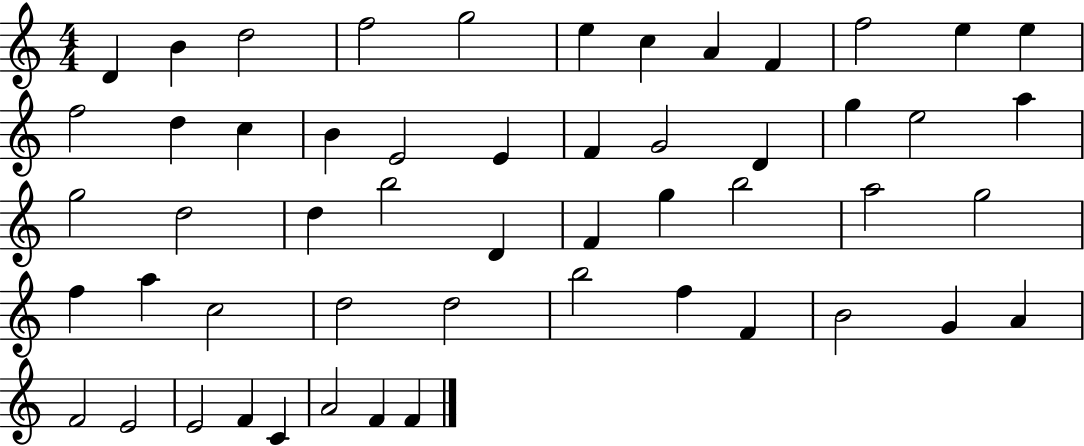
{
  \clef treble
  \numericTimeSignature
  \time 4/4
  \key c \major
  d'4 b'4 d''2 | f''2 g''2 | e''4 c''4 a'4 f'4 | f''2 e''4 e''4 | \break f''2 d''4 c''4 | b'4 e'2 e'4 | f'4 g'2 d'4 | g''4 e''2 a''4 | \break g''2 d''2 | d''4 b''2 d'4 | f'4 g''4 b''2 | a''2 g''2 | \break f''4 a''4 c''2 | d''2 d''2 | b''2 f''4 f'4 | b'2 g'4 a'4 | \break f'2 e'2 | e'2 f'4 c'4 | a'2 f'4 f'4 | \bar "|."
}